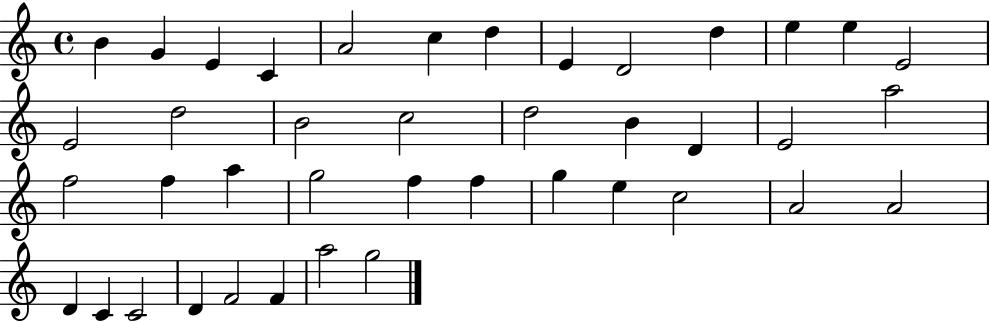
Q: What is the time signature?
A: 4/4